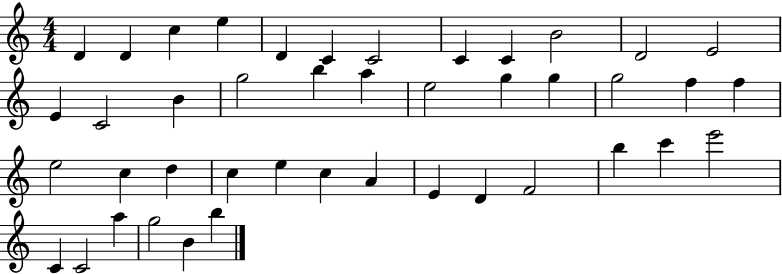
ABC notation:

X:1
T:
M:4/4
L:1/8
K:C
D2 D2 c2 e2 | D2 C2 C4 | C2 C2 B4 | D4 E4 |
E2 C4 B2 | g4 b2 a2 | e4 g2 g2 | g4 f2 f2 |
e4 c2 d2 | c2 e2 c2 A2 | E2 D2 F4 | b2 c'2 e'4 |
C2 C4 a2 | g4 B2 b2 |]